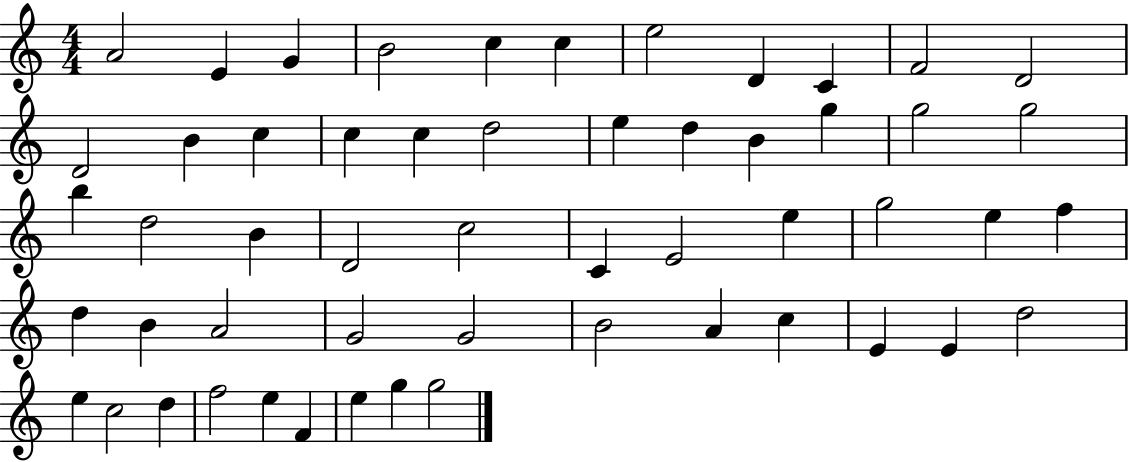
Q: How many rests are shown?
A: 0